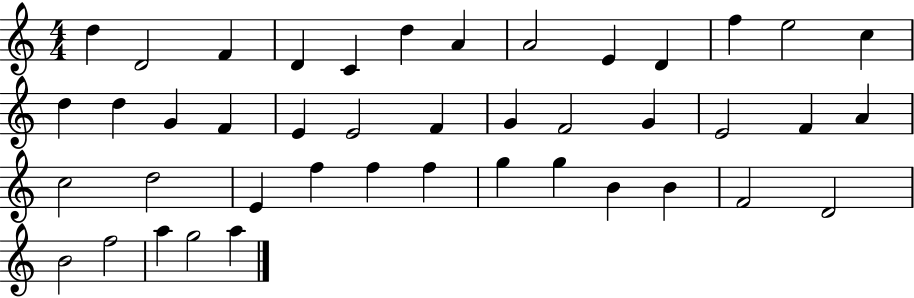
X:1
T:
M:4/4
L:1/8
K:C
d2 D4 F2 | D2 C2 d2 A2 | A4 E2 D2 | f2 e4 c2 |
d2 d2 G2 F2 | E2 E4 F2 | G2 F4 G2 | E4 F2 A2 |
c4 d4 | E2 f2 f2 f2 | g2 g2 B2 B2 | F4 D4 |
B4 f4 | a2 g4 a2 |]